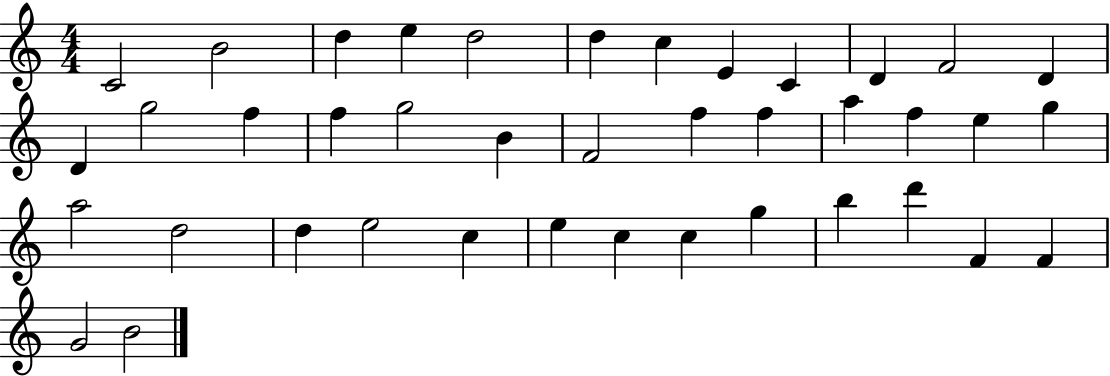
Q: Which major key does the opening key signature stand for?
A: C major